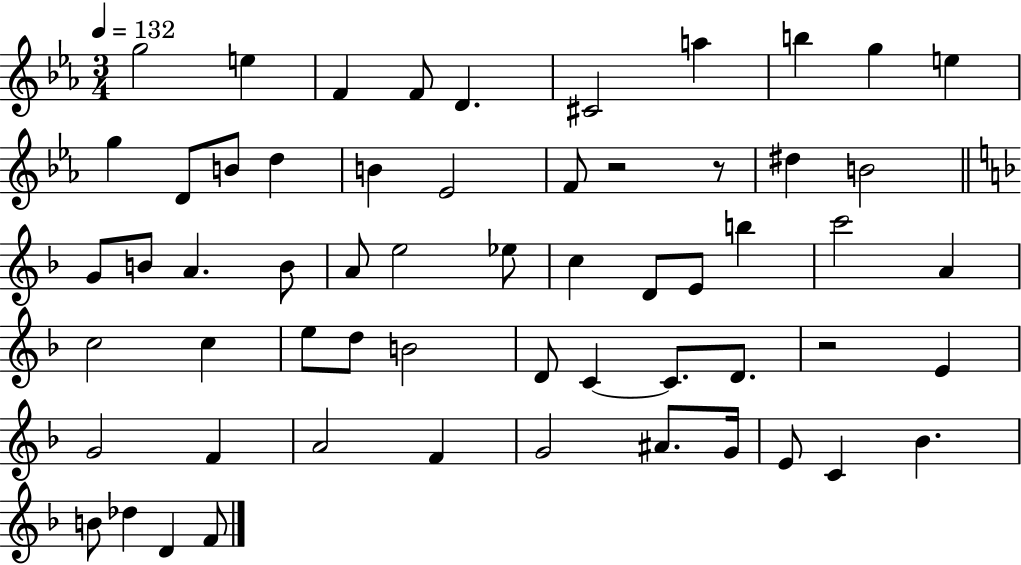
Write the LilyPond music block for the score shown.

{
  \clef treble
  \numericTimeSignature
  \time 3/4
  \key ees \major
  \tempo 4 = 132
  g''2 e''4 | f'4 f'8 d'4. | cis'2 a''4 | b''4 g''4 e''4 | \break g''4 d'8 b'8 d''4 | b'4 ees'2 | f'8 r2 r8 | dis''4 b'2 | \break \bar "||" \break \key f \major g'8 b'8 a'4. b'8 | a'8 e''2 ees''8 | c''4 d'8 e'8 b''4 | c'''2 a'4 | \break c''2 c''4 | e''8 d''8 b'2 | d'8 c'4~ c'8. d'8. | r2 e'4 | \break g'2 f'4 | a'2 f'4 | g'2 ais'8. g'16 | e'8 c'4 bes'4. | \break b'8 des''4 d'4 f'8 | \bar "|."
}